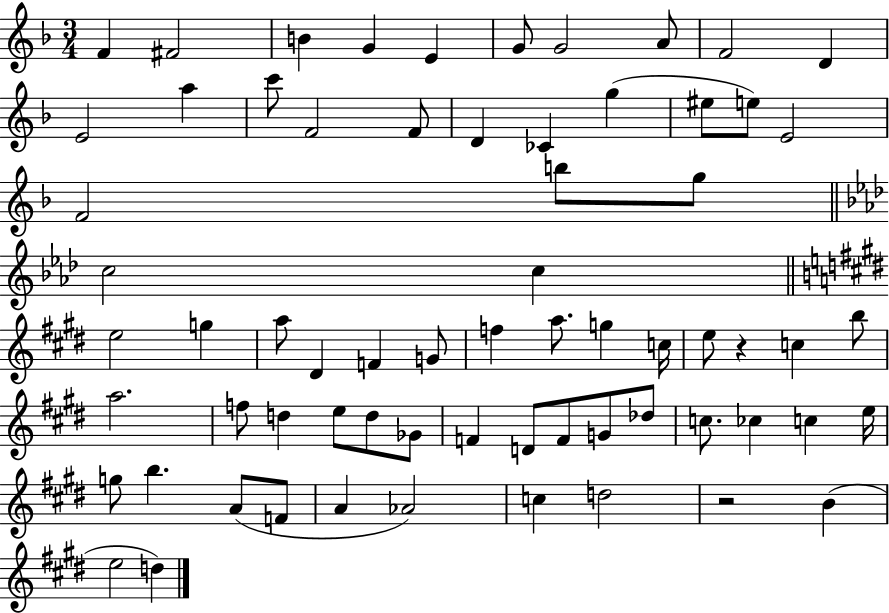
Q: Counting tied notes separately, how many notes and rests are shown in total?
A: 67